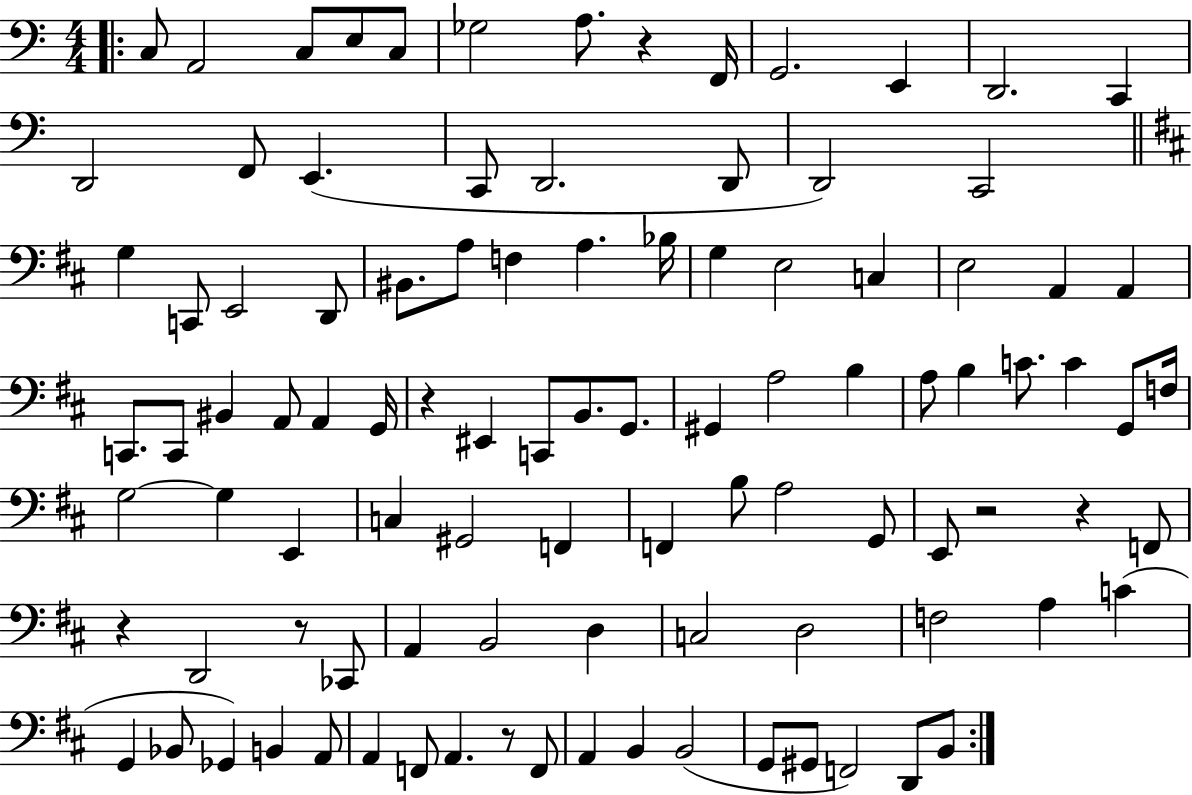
X:1
T:
M:4/4
L:1/8
K:C clef=bass
|: C, A,,4 C, E, C, | _G,4 A,3/2 z2 F,,/2 | G,,6 E,,2 | D,,6 C,,2 |
D,,4 F,, (E,,3 | C,, D,,6 D,, | D,,4) C,,4 ||
K:D clef=bass
G,2 =C,, E,,4 D,, | ^B,,3/2 A, =F,2 A,3 _B,/2 | G,2 E,4 =C,2 | E,4 A,,2 A,,2 |
=C,,3/2 =C,, ^B,,2 A,, A,,2 G,,/2 | z2 ^E,,2 =C,, B,,3/2 G,,3/2 | ^G,,2 A,4 B,2 | A, B,2 =C3/2 =C2 G,, =F,/2 |
G,4- G,2 E,,2 | =C,2 ^G,,4 =F,,2 | =F,,2 B, A,4 G,, | E,, z4 z2 =F,, |
z2 D,,4 z _C,, | A,,2 B,,4 D,2 | =C,4 D,4 | =F,4 A,2 (=C2 |
G,,2 _B,, _G,,2) =B,,2 A,, | A,,2 =F,, A,,3 z =F,, | A,,2 B,,2 (B,,4 | G,, ^G,, =F,,4) D,, B,, :|